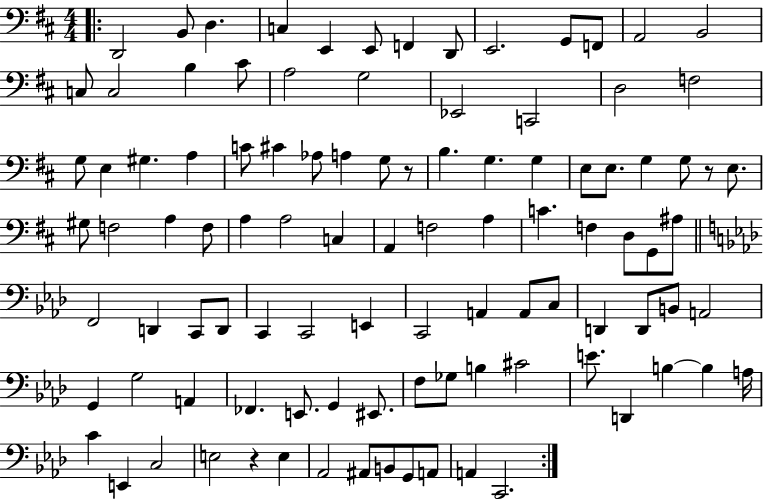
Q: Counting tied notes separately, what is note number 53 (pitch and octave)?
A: D3